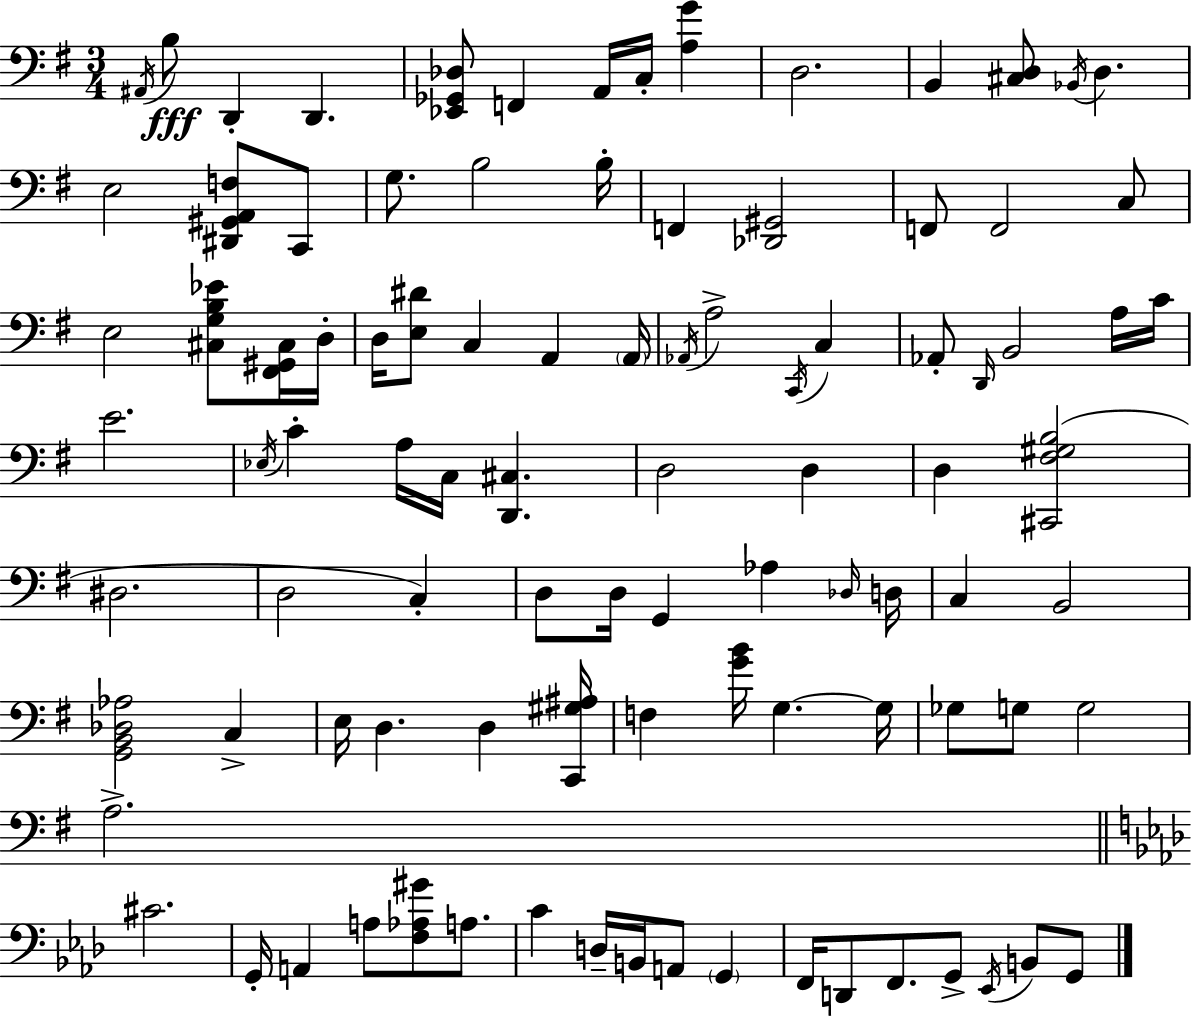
X:1
T:
M:3/4
L:1/8
K:Em clef=bass
{/^A,,/2} !fff!B, .D,,2 D,,3 | [_E,,_G,,_D,] =F,,2 A,,/2 .C,/2 [A,=G]2 | D,6 | B,,2 [^C,D,] {/_B,,/2} D,3 |
E,4 [^D,,^G,,A,,=F,] C,, | G,3/2 B,4 .B,/2 | =F,,2 [_D,,^G,,]4 | =F,, =F,,4 C, |
E,4 [^C,G,B,_E] [F,,^G,,^C,]/2 .D,/2 | D,/2 [E,^D] C,2 A,,2 A,,/2 | {/_A,,/2} !accent!=A,4 {/C,,/2} C,2 | ._A,, {D,,/2} B,,4 =A,/2 C/2 |
E6 | {/_E,/2} .C2 A,/2 C,/2 [D,,^C,]3 | D,4 D,2 | D,2 ([^C,,F,^G,B,]4 |
^D,6 | D,4 .C,2) | D, D,/2 G,,2 _A,2 {_D,/2} =D,/2 | C,2 B,,4 |
[G,,B,,_D,_A,]4 !accent!C,2 | E,/2 D,3 D,2 [C,,^G,^A,]/2 | =F,2 [GB]/2 G,3- G,/2 | _G, =G, =G,4 |
!accent!A,6 ||
K:Ab clef=bass
^C6 | .G,,/2 =A,,2 =A, [F,_A,^G] =A,3/2 | C2 !tenuto!=D,/2 =B,,/2 =A,, G,,2 | F,,/2 =D,, F,,3/2 !accent!G,, {/E,,/2} =B,, G,, |]